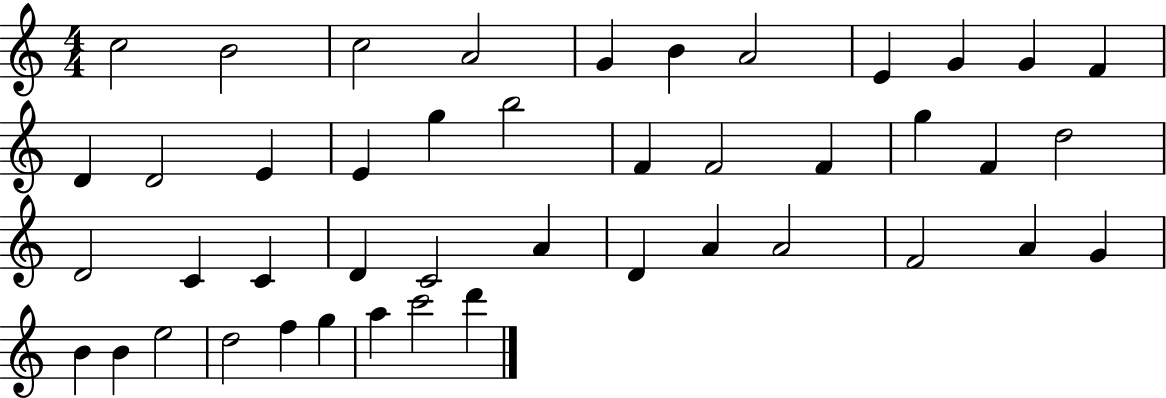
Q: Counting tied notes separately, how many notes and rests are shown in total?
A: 44